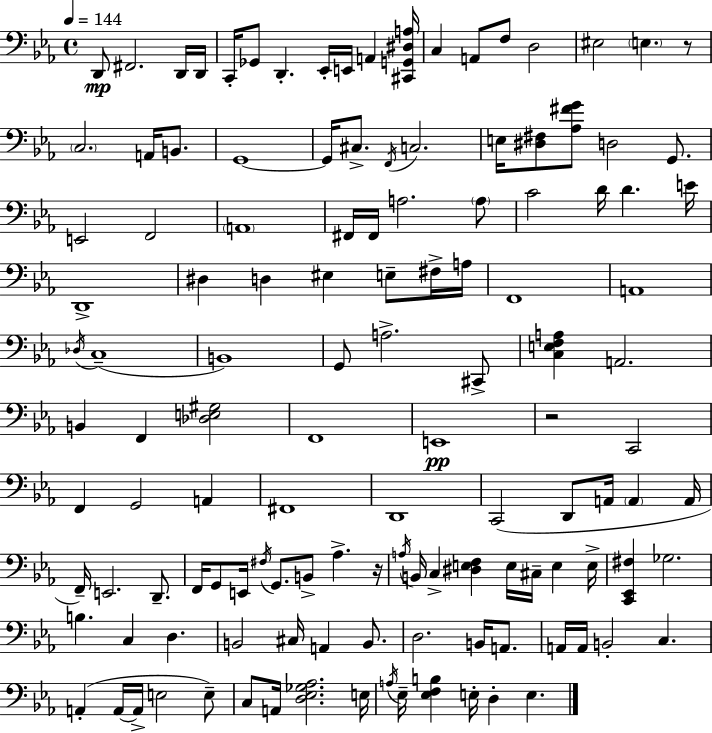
{
  \clef bass
  \time 4/4
  \defaultTimeSignature
  \key c \minor
  \tempo 4 = 144
  d,8\mp fis,2. d,16 d,16 | c,16-. ges,8 d,4.-. ees,16-. e,16 a,4 <cis, g, dis a>16 | c4 a,8 f8 d2 | eis2 \parenthesize e4. r8 | \break \parenthesize c2. a,16 b,8. | g,1~ | g,16 cis8.-> \acciaccatura { f,16 } c2. | e16 <dis fis>8 <aes fis' g'>8 d2 g,8. | \break e,2 f,2 | \parenthesize a,1 | fis,16 fis,16 a2. \parenthesize a8 | c'2 d'16 d'4. e'16 | \break d,1-> | dis4 d4 eis4 e8-- fis16-> a16 | f,1 | a,1 | \break \acciaccatura { des16 }( c1-- | b,1) | g,8 a2.-> cis,8-> | <c e f a>4 a,2. | \break b,4 f,4 <des e gis>2 | f,1 | e,1\pp | r2 c,2 | \break f,4 g,2 a,4 | fis,1 | d,1 | c,2( d,8 a,16 \parenthesize a,4 a,16 | \break f,16--) e,2. d,8.-- | f,16 g,8 e,16 \acciaccatura { fis16 } g,8. b,8-> aes4.-> r16 | \acciaccatura { a16 } b,16 c4-> <dis e f>4 e16 cis16-- e4 e16-> | <c, ees, fis>4 ges2. | \break b4. c4 d4. | b,2 cis16 a,4 b,8. | d2. b,16 a,8. | a,16 a,16 b,2-. c4. | \break a,4-.( a,16~ a,16-> e2 e8--) | c8 a,16 <d ees ges aes>2. e16 | \acciaccatura { a16 } ees16-- <ees f b>4 e16-. d4-. e4. | \bar "|."
}